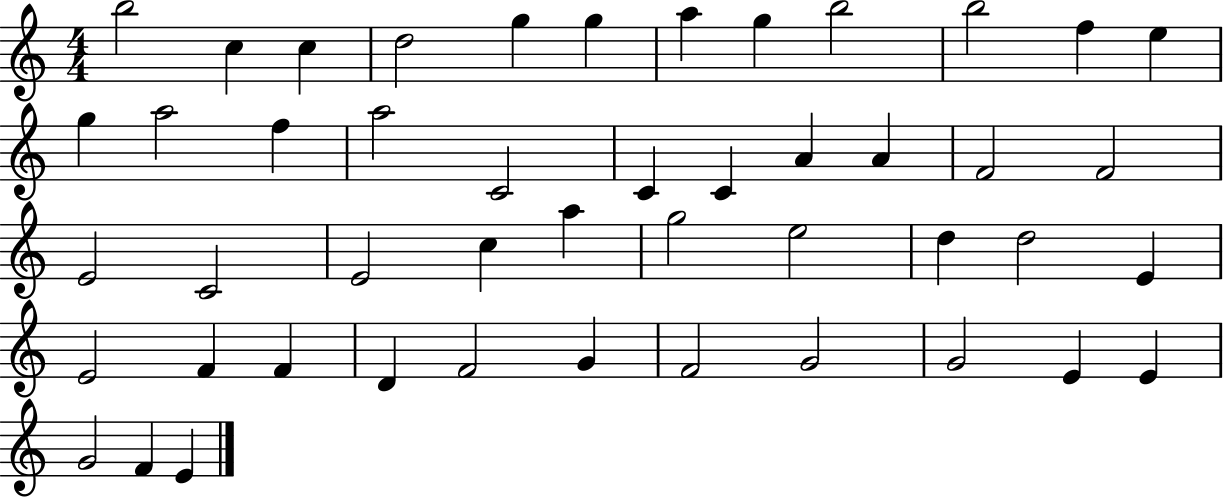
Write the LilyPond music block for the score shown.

{
  \clef treble
  \numericTimeSignature
  \time 4/4
  \key c \major
  b''2 c''4 c''4 | d''2 g''4 g''4 | a''4 g''4 b''2 | b''2 f''4 e''4 | \break g''4 a''2 f''4 | a''2 c'2 | c'4 c'4 a'4 a'4 | f'2 f'2 | \break e'2 c'2 | e'2 c''4 a''4 | g''2 e''2 | d''4 d''2 e'4 | \break e'2 f'4 f'4 | d'4 f'2 g'4 | f'2 g'2 | g'2 e'4 e'4 | \break g'2 f'4 e'4 | \bar "|."
}